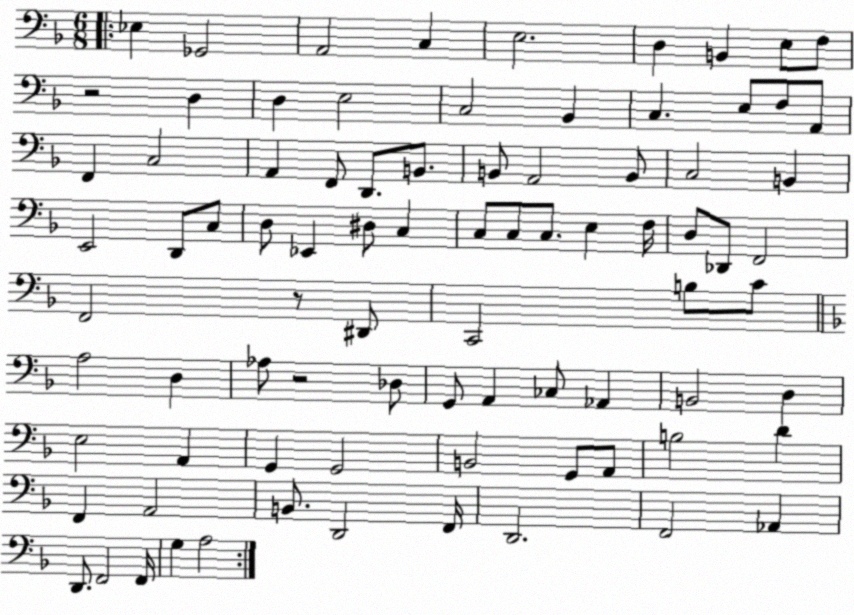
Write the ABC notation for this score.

X:1
T:
M:6/8
L:1/8
K:F clef=bass
|: _E,2 _G,,4 | A,,4 C,2 | E,6 | D,2 =B,,2 E, F, |
z4 D,2 | D,2 E,4 | C,4 B,,2 | C,3 E, F, A,, |
F,,2 C,4 | A,,2 F,, D,,3/2 =B,,3/2 | =B,, A,,4 =B,, | C,4 =B,,2 |
E,,4 D,, C, | D, _E,,2 ^D, C,2 | C, C, C,3/2 E,2 F,/2 | D, _D,, F,,4 |
F,,4 z ^D,, | C,,4 =B, C ||
K:F clef=bass
A,4 D,2 | _A, z4 _D, | G,, A,,2 _C, _A,,2 | =B,,4 D,2 |
E,4 A,,2 | G,,2 G,,4 | =B,,4 G,, A,, | =B,4 D2 |
F,,2 A,,4 | =B,,3/2 D,,4 F,,/2 | D,,6 | F,,4 _A,,2 |
D,,3/2 F,,4 F,,/2 | G,2 A,4 :|